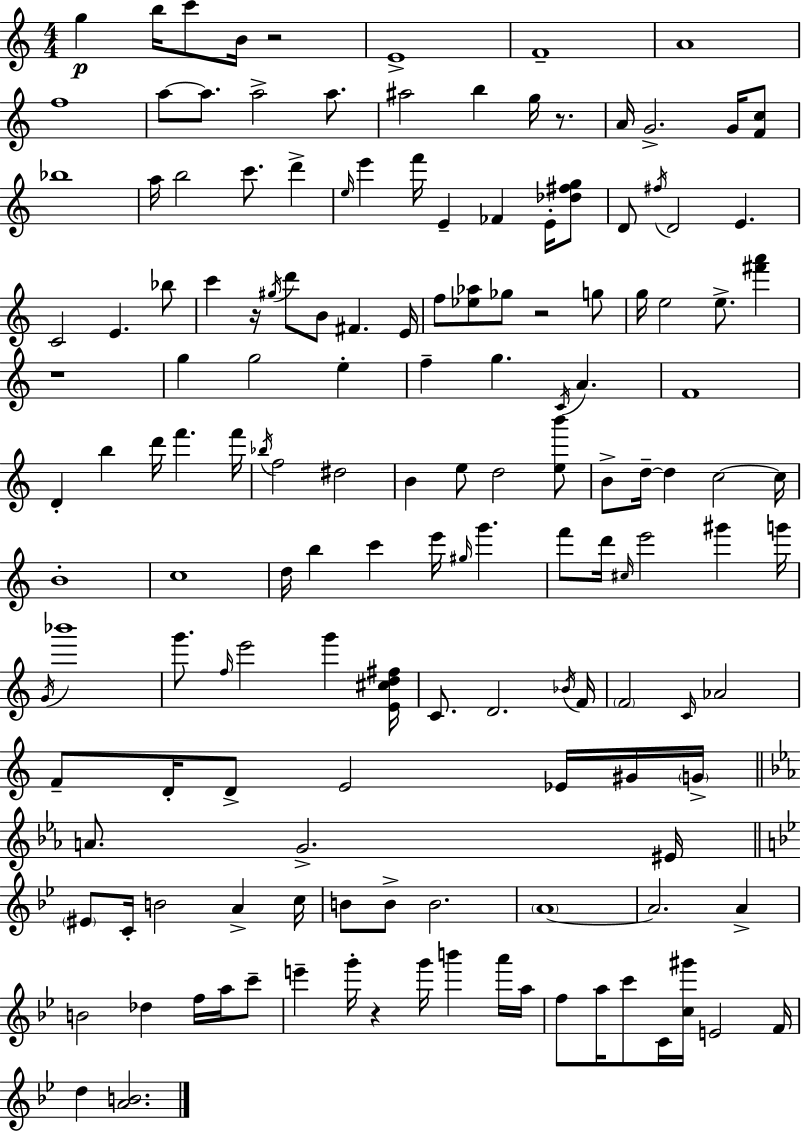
{
  \clef treble
  \numericTimeSignature
  \time 4/4
  \key c \major
  g''4\p b''16 c'''8 b'16 r2 | e'1-> | f'1-- | a'1 | \break f''1 | a''8~ a''8. a''2-> a''8. | ais''2 b''4 g''16 r8. | a'16 g'2.-> g'16 <f' c''>8 | \break bes''1 | a''16 b''2 c'''8. d'''4-> | \grace { e''16 } e'''4 f'''16 e'4-- fes'4 e'16-. <des'' fis'' g''>8 | d'8 \acciaccatura { fis''16 } d'2 e'4. | \break c'2 e'4. bes''8 | c'''4 r16 \acciaccatura { gis''16 } d'''8 b'8 fis'4. e'16 | f''8 <ees'' aes''>8 ges''8 r2 g''8 | g''16 e''2 e''8.-> <fis''' a'''>4 | \break r1 | g''4 g''2 e''4-. | f''4-- g''4. \acciaccatura { c'16 } a'4. | f'1 | \break d'4-. b''4 d'''16 f'''4. f'''16 | \acciaccatura { bes''16 } f''2 dis''2 | b'4 e''8 d''2 <e'' b'''>8 | b'8-> d''16--~ d''4 c''2~ c''16 | \break b'1-. | c''1 | d''16 b''4 c'''4 e'''16 \grace { gis''16 } g'''4. | f'''8 d'''16 \grace { cis''16 } e'''2 gis'''4 g'''16 | \break \acciaccatura { g'16 } bes'''1 | g'''8. \grace { f''16 } e'''2 g'''4 <e' cis'' d'' fis''>16 | c'8. d'2. \acciaccatura { bes'16 } f'16 | \parenthesize f'2 \grace { c'16 } aes'2 | \break f'8-- d'16-. d'8-> e'2 ees'16 gis'16 \parenthesize g'16-> | \bar "||" \break \key c \minor a'8. g'2.-> eis'16 | \bar "||" \break \key bes \major \parenthesize eis'8 c'16-. b'2 a'4-> c''16 | b'8 b'8-> b'2. | \parenthesize a'1~ | a'2. a'4-> | \break b'2 des''4 f''16 a''16 c'''8-- | e'''4-- g'''16-. r4 g'''16 b'''4 a'''16 a''16 | f''8 a''16 c'''8 c'16 <c'' gis'''>16 e'2 f'16 | d''4 <a' b'>2. | \break \bar "|."
}